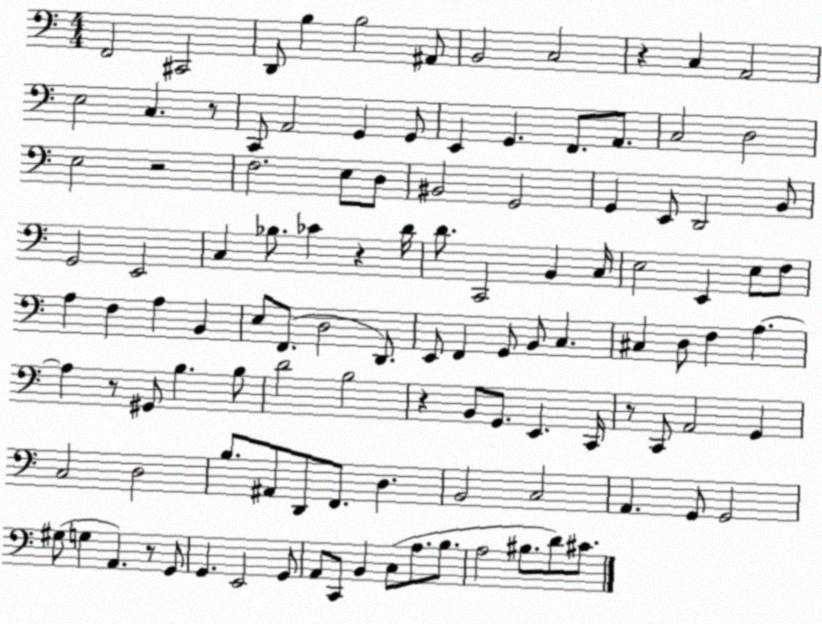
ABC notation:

X:1
T:
M:4/4
L:1/8
K:C clef=bass
F,,4 ^C,,4 | D,, B,2 B,4 ^A,, | B,,4 C,4 | z2 C,2 A,,4 |
E,4 C,3 z | C,, A,,4 G,,2 G,, | E,,2 G,,3 F,,3/2 A,,3/2 | C,4 D,4 |
E,4 z4 | F,6 E, D, | ^B,,4 G,,4 | G,,2 E,, D,,4 B,, |
G,,4 E,,4 | C,2 _B,3/2 _C2 z2 D/2 | D3/2 C,,4 B,,2 C,/2 | E,4 E,,2 E, F, |
A,2 F,2 A,2 B,,2 | E, (F,,3/2 D,4 D,,3/2) | E,, F,,2 G,, B,, C,3 | ^C,2 D, F,2 A,3- |
A,2 z ^G,, B,3 B, | D4 B,4 | z2 B,, G,,3/2 E,,3 C,,/2 | z C,, A,,4 G,,2 |
C,4 D,4 | B,3/2 ^A,, D,, F,,3/2 D,3 | B,,4 C,4 | A,,3 G,, G,,4 |
(^G, =G,2 A,,3) z =G,, | G,,3 E,,4 G,, | A,, C,, B,,2 (C, A,3/2 B,3/2 | A,4 ^B,3/2 D) ^C3/2 |]